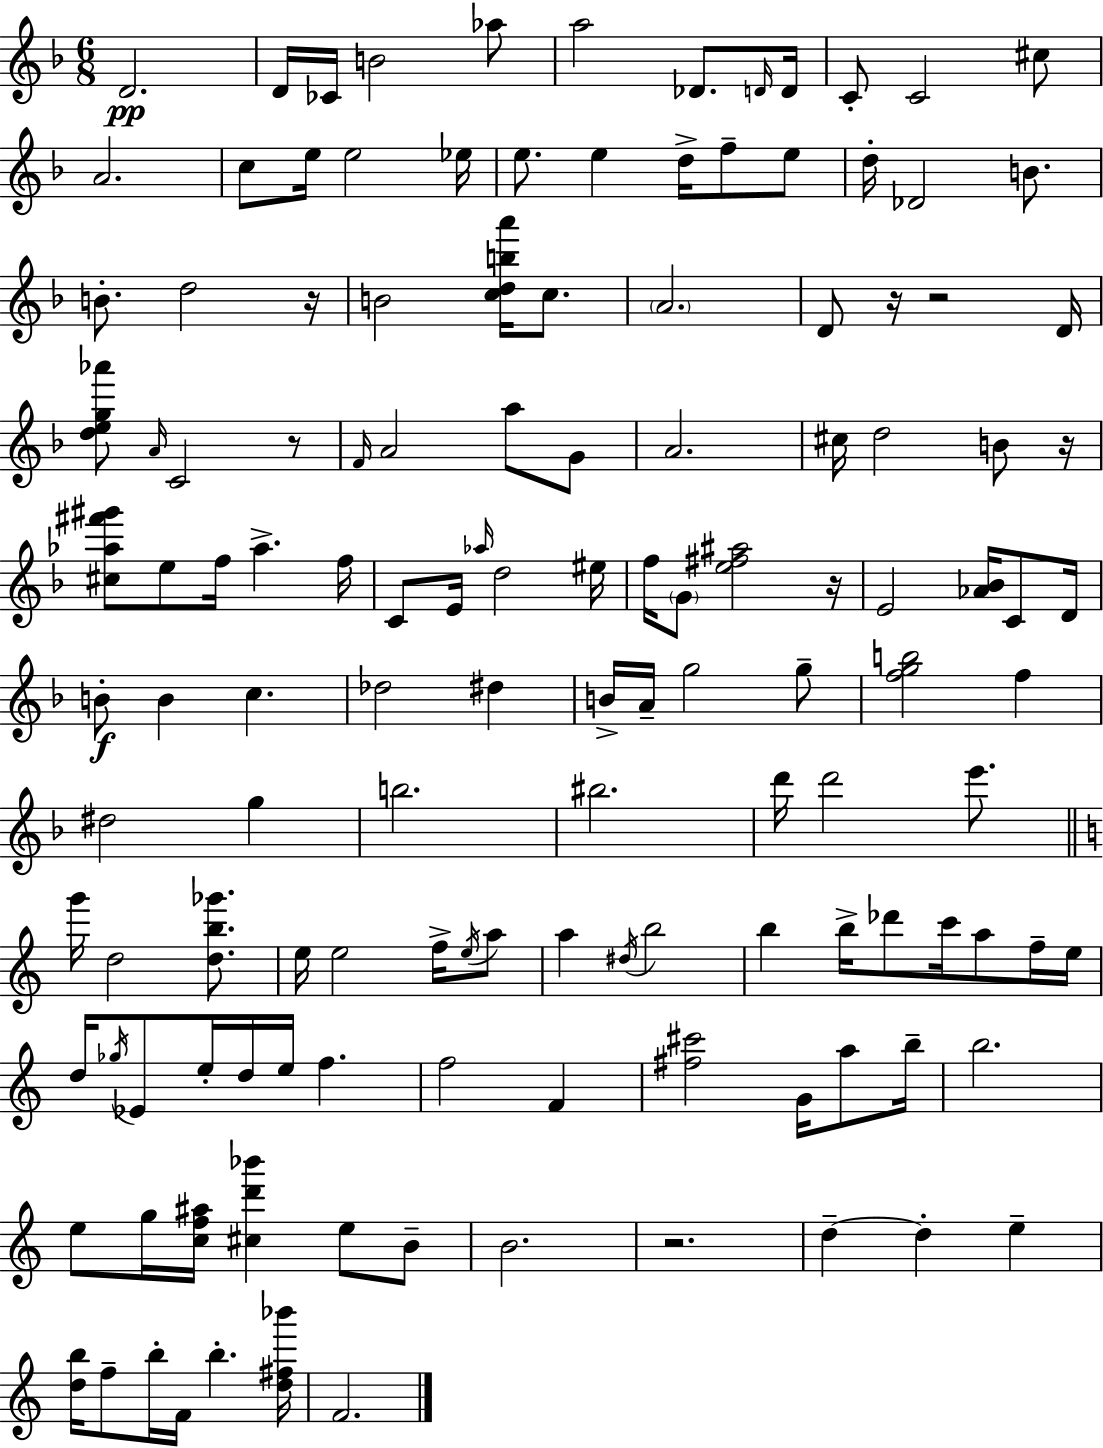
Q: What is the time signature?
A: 6/8